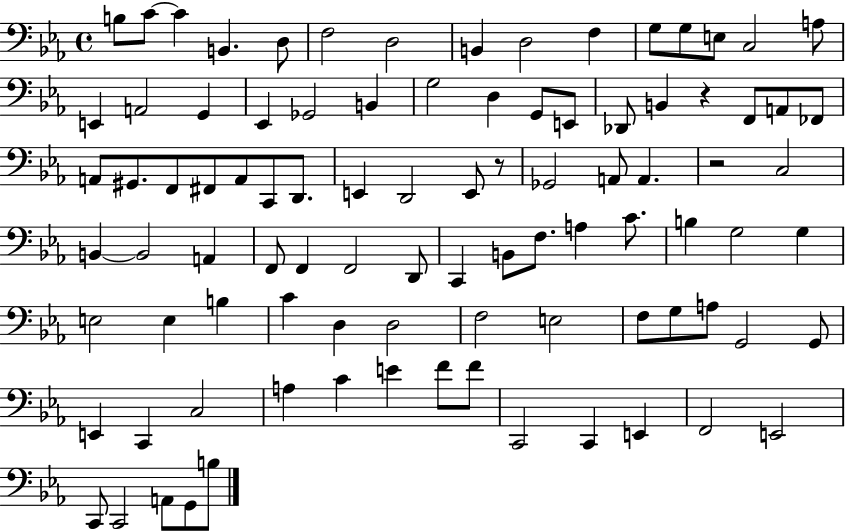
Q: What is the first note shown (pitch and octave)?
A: B3